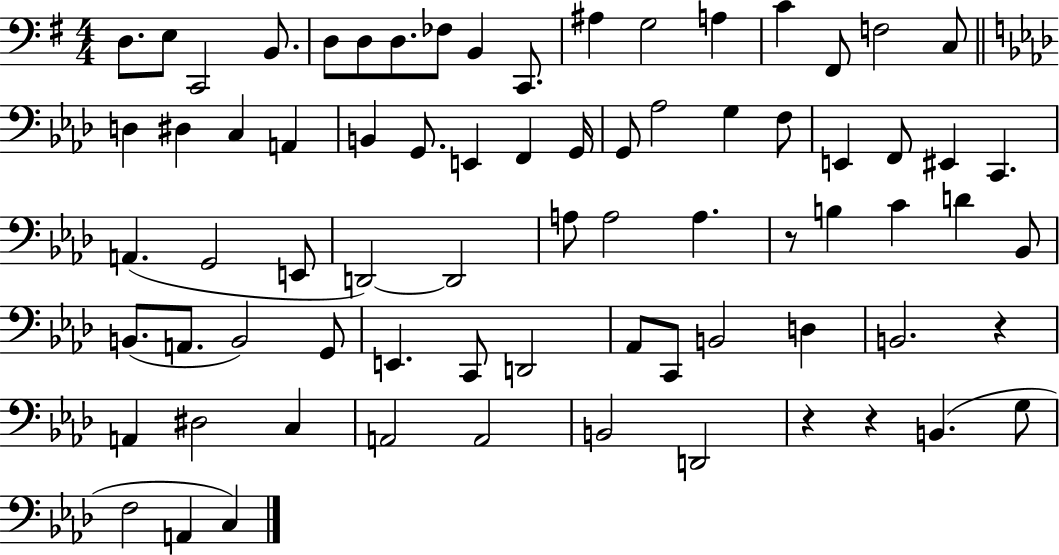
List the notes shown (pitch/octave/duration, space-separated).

D3/e. E3/e C2/h B2/e. D3/e D3/e D3/e. Fb3/e B2/q C2/e. A#3/q G3/h A3/q C4/q F#2/e F3/h C3/e D3/q D#3/q C3/q A2/q B2/q G2/e. E2/q F2/q G2/s G2/e Ab3/h G3/q F3/e E2/q F2/e E#2/q C2/q. A2/q. G2/h E2/e D2/h D2/h A3/e A3/h A3/q. R/e B3/q C4/q D4/q Bb2/e B2/e. A2/e. B2/h G2/e E2/q. C2/e D2/h Ab2/e C2/e B2/h D3/q B2/h. R/q A2/q D#3/h C3/q A2/h A2/h B2/h D2/h R/q R/q B2/q. G3/e F3/h A2/q C3/q